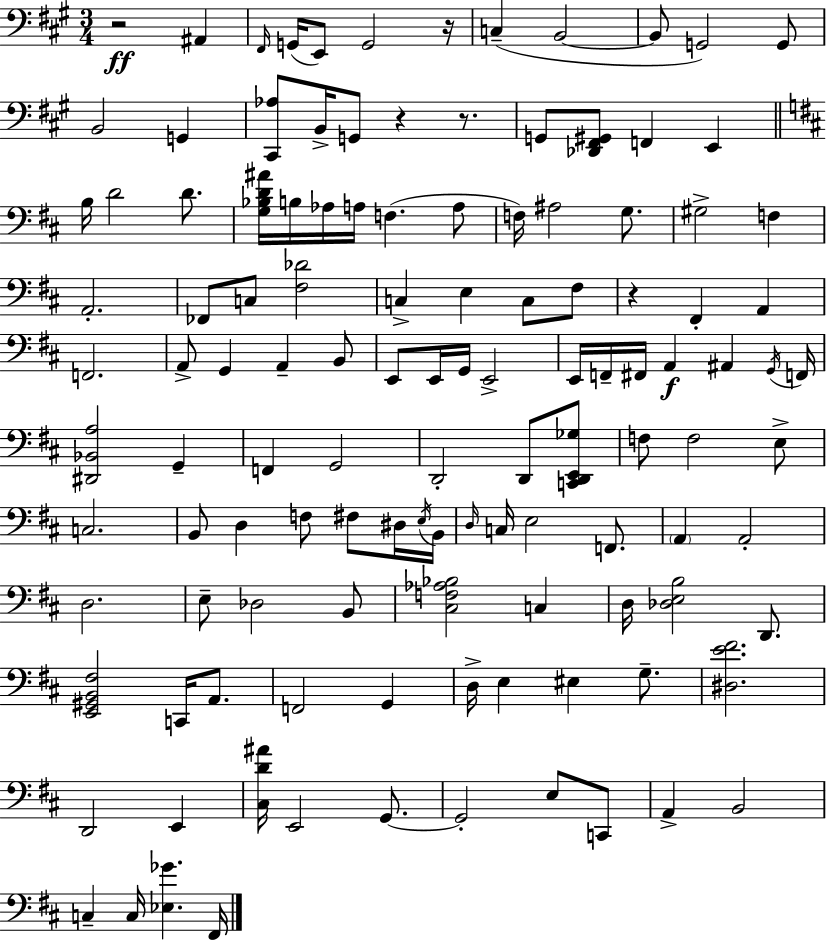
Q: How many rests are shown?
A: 5